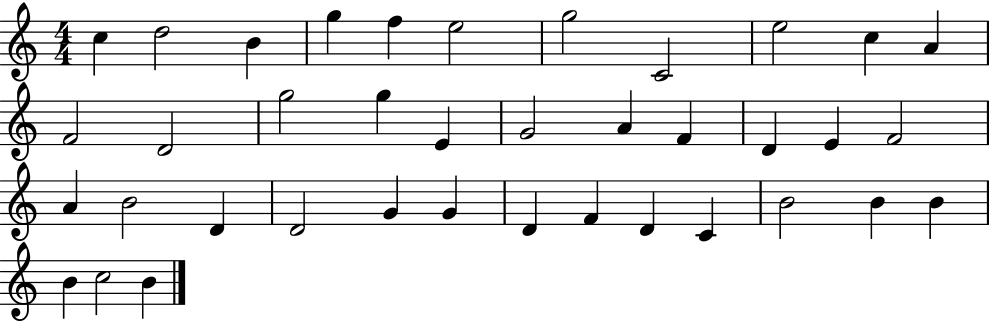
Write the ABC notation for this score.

X:1
T:
M:4/4
L:1/8
K:C
c2 d4 B2 | g2 f2 e4 | g4 C4 | e4 c2 A2 |
F4 D4 | g4 g2 E2 | G4 A2 F2 | D2 E2 F4 |
A2 B4 D2 | D4 G2 G2 | D2 F2 D2 C2 | B4 B2 B2 |
B2 c4 B2 |]